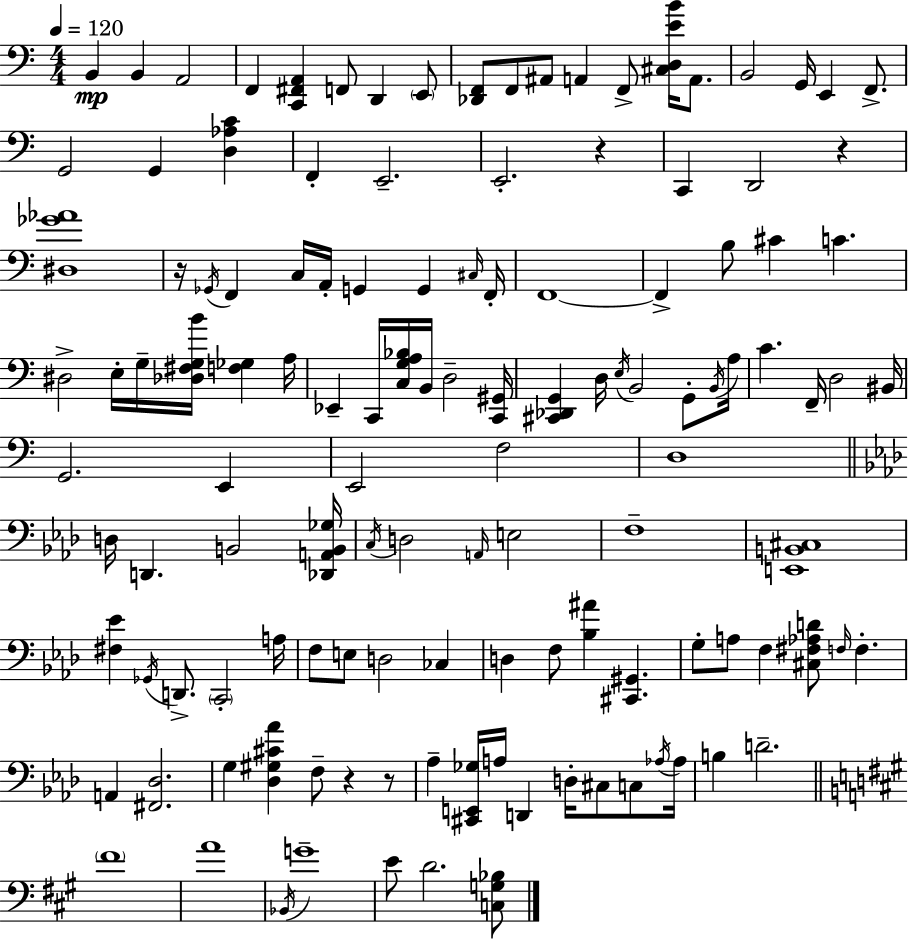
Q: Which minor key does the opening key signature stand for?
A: A minor